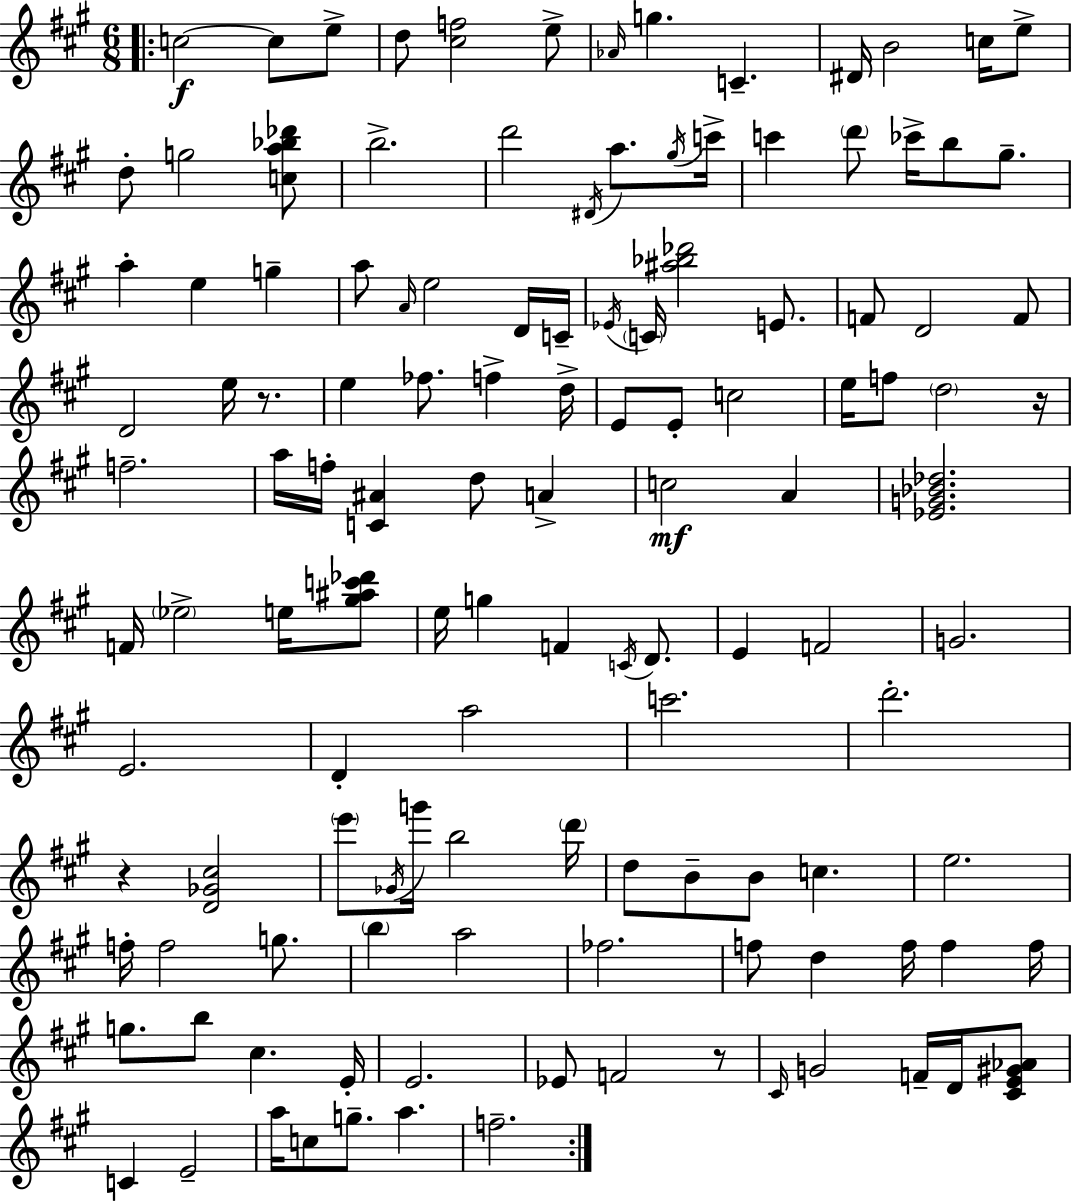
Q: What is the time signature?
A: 6/8